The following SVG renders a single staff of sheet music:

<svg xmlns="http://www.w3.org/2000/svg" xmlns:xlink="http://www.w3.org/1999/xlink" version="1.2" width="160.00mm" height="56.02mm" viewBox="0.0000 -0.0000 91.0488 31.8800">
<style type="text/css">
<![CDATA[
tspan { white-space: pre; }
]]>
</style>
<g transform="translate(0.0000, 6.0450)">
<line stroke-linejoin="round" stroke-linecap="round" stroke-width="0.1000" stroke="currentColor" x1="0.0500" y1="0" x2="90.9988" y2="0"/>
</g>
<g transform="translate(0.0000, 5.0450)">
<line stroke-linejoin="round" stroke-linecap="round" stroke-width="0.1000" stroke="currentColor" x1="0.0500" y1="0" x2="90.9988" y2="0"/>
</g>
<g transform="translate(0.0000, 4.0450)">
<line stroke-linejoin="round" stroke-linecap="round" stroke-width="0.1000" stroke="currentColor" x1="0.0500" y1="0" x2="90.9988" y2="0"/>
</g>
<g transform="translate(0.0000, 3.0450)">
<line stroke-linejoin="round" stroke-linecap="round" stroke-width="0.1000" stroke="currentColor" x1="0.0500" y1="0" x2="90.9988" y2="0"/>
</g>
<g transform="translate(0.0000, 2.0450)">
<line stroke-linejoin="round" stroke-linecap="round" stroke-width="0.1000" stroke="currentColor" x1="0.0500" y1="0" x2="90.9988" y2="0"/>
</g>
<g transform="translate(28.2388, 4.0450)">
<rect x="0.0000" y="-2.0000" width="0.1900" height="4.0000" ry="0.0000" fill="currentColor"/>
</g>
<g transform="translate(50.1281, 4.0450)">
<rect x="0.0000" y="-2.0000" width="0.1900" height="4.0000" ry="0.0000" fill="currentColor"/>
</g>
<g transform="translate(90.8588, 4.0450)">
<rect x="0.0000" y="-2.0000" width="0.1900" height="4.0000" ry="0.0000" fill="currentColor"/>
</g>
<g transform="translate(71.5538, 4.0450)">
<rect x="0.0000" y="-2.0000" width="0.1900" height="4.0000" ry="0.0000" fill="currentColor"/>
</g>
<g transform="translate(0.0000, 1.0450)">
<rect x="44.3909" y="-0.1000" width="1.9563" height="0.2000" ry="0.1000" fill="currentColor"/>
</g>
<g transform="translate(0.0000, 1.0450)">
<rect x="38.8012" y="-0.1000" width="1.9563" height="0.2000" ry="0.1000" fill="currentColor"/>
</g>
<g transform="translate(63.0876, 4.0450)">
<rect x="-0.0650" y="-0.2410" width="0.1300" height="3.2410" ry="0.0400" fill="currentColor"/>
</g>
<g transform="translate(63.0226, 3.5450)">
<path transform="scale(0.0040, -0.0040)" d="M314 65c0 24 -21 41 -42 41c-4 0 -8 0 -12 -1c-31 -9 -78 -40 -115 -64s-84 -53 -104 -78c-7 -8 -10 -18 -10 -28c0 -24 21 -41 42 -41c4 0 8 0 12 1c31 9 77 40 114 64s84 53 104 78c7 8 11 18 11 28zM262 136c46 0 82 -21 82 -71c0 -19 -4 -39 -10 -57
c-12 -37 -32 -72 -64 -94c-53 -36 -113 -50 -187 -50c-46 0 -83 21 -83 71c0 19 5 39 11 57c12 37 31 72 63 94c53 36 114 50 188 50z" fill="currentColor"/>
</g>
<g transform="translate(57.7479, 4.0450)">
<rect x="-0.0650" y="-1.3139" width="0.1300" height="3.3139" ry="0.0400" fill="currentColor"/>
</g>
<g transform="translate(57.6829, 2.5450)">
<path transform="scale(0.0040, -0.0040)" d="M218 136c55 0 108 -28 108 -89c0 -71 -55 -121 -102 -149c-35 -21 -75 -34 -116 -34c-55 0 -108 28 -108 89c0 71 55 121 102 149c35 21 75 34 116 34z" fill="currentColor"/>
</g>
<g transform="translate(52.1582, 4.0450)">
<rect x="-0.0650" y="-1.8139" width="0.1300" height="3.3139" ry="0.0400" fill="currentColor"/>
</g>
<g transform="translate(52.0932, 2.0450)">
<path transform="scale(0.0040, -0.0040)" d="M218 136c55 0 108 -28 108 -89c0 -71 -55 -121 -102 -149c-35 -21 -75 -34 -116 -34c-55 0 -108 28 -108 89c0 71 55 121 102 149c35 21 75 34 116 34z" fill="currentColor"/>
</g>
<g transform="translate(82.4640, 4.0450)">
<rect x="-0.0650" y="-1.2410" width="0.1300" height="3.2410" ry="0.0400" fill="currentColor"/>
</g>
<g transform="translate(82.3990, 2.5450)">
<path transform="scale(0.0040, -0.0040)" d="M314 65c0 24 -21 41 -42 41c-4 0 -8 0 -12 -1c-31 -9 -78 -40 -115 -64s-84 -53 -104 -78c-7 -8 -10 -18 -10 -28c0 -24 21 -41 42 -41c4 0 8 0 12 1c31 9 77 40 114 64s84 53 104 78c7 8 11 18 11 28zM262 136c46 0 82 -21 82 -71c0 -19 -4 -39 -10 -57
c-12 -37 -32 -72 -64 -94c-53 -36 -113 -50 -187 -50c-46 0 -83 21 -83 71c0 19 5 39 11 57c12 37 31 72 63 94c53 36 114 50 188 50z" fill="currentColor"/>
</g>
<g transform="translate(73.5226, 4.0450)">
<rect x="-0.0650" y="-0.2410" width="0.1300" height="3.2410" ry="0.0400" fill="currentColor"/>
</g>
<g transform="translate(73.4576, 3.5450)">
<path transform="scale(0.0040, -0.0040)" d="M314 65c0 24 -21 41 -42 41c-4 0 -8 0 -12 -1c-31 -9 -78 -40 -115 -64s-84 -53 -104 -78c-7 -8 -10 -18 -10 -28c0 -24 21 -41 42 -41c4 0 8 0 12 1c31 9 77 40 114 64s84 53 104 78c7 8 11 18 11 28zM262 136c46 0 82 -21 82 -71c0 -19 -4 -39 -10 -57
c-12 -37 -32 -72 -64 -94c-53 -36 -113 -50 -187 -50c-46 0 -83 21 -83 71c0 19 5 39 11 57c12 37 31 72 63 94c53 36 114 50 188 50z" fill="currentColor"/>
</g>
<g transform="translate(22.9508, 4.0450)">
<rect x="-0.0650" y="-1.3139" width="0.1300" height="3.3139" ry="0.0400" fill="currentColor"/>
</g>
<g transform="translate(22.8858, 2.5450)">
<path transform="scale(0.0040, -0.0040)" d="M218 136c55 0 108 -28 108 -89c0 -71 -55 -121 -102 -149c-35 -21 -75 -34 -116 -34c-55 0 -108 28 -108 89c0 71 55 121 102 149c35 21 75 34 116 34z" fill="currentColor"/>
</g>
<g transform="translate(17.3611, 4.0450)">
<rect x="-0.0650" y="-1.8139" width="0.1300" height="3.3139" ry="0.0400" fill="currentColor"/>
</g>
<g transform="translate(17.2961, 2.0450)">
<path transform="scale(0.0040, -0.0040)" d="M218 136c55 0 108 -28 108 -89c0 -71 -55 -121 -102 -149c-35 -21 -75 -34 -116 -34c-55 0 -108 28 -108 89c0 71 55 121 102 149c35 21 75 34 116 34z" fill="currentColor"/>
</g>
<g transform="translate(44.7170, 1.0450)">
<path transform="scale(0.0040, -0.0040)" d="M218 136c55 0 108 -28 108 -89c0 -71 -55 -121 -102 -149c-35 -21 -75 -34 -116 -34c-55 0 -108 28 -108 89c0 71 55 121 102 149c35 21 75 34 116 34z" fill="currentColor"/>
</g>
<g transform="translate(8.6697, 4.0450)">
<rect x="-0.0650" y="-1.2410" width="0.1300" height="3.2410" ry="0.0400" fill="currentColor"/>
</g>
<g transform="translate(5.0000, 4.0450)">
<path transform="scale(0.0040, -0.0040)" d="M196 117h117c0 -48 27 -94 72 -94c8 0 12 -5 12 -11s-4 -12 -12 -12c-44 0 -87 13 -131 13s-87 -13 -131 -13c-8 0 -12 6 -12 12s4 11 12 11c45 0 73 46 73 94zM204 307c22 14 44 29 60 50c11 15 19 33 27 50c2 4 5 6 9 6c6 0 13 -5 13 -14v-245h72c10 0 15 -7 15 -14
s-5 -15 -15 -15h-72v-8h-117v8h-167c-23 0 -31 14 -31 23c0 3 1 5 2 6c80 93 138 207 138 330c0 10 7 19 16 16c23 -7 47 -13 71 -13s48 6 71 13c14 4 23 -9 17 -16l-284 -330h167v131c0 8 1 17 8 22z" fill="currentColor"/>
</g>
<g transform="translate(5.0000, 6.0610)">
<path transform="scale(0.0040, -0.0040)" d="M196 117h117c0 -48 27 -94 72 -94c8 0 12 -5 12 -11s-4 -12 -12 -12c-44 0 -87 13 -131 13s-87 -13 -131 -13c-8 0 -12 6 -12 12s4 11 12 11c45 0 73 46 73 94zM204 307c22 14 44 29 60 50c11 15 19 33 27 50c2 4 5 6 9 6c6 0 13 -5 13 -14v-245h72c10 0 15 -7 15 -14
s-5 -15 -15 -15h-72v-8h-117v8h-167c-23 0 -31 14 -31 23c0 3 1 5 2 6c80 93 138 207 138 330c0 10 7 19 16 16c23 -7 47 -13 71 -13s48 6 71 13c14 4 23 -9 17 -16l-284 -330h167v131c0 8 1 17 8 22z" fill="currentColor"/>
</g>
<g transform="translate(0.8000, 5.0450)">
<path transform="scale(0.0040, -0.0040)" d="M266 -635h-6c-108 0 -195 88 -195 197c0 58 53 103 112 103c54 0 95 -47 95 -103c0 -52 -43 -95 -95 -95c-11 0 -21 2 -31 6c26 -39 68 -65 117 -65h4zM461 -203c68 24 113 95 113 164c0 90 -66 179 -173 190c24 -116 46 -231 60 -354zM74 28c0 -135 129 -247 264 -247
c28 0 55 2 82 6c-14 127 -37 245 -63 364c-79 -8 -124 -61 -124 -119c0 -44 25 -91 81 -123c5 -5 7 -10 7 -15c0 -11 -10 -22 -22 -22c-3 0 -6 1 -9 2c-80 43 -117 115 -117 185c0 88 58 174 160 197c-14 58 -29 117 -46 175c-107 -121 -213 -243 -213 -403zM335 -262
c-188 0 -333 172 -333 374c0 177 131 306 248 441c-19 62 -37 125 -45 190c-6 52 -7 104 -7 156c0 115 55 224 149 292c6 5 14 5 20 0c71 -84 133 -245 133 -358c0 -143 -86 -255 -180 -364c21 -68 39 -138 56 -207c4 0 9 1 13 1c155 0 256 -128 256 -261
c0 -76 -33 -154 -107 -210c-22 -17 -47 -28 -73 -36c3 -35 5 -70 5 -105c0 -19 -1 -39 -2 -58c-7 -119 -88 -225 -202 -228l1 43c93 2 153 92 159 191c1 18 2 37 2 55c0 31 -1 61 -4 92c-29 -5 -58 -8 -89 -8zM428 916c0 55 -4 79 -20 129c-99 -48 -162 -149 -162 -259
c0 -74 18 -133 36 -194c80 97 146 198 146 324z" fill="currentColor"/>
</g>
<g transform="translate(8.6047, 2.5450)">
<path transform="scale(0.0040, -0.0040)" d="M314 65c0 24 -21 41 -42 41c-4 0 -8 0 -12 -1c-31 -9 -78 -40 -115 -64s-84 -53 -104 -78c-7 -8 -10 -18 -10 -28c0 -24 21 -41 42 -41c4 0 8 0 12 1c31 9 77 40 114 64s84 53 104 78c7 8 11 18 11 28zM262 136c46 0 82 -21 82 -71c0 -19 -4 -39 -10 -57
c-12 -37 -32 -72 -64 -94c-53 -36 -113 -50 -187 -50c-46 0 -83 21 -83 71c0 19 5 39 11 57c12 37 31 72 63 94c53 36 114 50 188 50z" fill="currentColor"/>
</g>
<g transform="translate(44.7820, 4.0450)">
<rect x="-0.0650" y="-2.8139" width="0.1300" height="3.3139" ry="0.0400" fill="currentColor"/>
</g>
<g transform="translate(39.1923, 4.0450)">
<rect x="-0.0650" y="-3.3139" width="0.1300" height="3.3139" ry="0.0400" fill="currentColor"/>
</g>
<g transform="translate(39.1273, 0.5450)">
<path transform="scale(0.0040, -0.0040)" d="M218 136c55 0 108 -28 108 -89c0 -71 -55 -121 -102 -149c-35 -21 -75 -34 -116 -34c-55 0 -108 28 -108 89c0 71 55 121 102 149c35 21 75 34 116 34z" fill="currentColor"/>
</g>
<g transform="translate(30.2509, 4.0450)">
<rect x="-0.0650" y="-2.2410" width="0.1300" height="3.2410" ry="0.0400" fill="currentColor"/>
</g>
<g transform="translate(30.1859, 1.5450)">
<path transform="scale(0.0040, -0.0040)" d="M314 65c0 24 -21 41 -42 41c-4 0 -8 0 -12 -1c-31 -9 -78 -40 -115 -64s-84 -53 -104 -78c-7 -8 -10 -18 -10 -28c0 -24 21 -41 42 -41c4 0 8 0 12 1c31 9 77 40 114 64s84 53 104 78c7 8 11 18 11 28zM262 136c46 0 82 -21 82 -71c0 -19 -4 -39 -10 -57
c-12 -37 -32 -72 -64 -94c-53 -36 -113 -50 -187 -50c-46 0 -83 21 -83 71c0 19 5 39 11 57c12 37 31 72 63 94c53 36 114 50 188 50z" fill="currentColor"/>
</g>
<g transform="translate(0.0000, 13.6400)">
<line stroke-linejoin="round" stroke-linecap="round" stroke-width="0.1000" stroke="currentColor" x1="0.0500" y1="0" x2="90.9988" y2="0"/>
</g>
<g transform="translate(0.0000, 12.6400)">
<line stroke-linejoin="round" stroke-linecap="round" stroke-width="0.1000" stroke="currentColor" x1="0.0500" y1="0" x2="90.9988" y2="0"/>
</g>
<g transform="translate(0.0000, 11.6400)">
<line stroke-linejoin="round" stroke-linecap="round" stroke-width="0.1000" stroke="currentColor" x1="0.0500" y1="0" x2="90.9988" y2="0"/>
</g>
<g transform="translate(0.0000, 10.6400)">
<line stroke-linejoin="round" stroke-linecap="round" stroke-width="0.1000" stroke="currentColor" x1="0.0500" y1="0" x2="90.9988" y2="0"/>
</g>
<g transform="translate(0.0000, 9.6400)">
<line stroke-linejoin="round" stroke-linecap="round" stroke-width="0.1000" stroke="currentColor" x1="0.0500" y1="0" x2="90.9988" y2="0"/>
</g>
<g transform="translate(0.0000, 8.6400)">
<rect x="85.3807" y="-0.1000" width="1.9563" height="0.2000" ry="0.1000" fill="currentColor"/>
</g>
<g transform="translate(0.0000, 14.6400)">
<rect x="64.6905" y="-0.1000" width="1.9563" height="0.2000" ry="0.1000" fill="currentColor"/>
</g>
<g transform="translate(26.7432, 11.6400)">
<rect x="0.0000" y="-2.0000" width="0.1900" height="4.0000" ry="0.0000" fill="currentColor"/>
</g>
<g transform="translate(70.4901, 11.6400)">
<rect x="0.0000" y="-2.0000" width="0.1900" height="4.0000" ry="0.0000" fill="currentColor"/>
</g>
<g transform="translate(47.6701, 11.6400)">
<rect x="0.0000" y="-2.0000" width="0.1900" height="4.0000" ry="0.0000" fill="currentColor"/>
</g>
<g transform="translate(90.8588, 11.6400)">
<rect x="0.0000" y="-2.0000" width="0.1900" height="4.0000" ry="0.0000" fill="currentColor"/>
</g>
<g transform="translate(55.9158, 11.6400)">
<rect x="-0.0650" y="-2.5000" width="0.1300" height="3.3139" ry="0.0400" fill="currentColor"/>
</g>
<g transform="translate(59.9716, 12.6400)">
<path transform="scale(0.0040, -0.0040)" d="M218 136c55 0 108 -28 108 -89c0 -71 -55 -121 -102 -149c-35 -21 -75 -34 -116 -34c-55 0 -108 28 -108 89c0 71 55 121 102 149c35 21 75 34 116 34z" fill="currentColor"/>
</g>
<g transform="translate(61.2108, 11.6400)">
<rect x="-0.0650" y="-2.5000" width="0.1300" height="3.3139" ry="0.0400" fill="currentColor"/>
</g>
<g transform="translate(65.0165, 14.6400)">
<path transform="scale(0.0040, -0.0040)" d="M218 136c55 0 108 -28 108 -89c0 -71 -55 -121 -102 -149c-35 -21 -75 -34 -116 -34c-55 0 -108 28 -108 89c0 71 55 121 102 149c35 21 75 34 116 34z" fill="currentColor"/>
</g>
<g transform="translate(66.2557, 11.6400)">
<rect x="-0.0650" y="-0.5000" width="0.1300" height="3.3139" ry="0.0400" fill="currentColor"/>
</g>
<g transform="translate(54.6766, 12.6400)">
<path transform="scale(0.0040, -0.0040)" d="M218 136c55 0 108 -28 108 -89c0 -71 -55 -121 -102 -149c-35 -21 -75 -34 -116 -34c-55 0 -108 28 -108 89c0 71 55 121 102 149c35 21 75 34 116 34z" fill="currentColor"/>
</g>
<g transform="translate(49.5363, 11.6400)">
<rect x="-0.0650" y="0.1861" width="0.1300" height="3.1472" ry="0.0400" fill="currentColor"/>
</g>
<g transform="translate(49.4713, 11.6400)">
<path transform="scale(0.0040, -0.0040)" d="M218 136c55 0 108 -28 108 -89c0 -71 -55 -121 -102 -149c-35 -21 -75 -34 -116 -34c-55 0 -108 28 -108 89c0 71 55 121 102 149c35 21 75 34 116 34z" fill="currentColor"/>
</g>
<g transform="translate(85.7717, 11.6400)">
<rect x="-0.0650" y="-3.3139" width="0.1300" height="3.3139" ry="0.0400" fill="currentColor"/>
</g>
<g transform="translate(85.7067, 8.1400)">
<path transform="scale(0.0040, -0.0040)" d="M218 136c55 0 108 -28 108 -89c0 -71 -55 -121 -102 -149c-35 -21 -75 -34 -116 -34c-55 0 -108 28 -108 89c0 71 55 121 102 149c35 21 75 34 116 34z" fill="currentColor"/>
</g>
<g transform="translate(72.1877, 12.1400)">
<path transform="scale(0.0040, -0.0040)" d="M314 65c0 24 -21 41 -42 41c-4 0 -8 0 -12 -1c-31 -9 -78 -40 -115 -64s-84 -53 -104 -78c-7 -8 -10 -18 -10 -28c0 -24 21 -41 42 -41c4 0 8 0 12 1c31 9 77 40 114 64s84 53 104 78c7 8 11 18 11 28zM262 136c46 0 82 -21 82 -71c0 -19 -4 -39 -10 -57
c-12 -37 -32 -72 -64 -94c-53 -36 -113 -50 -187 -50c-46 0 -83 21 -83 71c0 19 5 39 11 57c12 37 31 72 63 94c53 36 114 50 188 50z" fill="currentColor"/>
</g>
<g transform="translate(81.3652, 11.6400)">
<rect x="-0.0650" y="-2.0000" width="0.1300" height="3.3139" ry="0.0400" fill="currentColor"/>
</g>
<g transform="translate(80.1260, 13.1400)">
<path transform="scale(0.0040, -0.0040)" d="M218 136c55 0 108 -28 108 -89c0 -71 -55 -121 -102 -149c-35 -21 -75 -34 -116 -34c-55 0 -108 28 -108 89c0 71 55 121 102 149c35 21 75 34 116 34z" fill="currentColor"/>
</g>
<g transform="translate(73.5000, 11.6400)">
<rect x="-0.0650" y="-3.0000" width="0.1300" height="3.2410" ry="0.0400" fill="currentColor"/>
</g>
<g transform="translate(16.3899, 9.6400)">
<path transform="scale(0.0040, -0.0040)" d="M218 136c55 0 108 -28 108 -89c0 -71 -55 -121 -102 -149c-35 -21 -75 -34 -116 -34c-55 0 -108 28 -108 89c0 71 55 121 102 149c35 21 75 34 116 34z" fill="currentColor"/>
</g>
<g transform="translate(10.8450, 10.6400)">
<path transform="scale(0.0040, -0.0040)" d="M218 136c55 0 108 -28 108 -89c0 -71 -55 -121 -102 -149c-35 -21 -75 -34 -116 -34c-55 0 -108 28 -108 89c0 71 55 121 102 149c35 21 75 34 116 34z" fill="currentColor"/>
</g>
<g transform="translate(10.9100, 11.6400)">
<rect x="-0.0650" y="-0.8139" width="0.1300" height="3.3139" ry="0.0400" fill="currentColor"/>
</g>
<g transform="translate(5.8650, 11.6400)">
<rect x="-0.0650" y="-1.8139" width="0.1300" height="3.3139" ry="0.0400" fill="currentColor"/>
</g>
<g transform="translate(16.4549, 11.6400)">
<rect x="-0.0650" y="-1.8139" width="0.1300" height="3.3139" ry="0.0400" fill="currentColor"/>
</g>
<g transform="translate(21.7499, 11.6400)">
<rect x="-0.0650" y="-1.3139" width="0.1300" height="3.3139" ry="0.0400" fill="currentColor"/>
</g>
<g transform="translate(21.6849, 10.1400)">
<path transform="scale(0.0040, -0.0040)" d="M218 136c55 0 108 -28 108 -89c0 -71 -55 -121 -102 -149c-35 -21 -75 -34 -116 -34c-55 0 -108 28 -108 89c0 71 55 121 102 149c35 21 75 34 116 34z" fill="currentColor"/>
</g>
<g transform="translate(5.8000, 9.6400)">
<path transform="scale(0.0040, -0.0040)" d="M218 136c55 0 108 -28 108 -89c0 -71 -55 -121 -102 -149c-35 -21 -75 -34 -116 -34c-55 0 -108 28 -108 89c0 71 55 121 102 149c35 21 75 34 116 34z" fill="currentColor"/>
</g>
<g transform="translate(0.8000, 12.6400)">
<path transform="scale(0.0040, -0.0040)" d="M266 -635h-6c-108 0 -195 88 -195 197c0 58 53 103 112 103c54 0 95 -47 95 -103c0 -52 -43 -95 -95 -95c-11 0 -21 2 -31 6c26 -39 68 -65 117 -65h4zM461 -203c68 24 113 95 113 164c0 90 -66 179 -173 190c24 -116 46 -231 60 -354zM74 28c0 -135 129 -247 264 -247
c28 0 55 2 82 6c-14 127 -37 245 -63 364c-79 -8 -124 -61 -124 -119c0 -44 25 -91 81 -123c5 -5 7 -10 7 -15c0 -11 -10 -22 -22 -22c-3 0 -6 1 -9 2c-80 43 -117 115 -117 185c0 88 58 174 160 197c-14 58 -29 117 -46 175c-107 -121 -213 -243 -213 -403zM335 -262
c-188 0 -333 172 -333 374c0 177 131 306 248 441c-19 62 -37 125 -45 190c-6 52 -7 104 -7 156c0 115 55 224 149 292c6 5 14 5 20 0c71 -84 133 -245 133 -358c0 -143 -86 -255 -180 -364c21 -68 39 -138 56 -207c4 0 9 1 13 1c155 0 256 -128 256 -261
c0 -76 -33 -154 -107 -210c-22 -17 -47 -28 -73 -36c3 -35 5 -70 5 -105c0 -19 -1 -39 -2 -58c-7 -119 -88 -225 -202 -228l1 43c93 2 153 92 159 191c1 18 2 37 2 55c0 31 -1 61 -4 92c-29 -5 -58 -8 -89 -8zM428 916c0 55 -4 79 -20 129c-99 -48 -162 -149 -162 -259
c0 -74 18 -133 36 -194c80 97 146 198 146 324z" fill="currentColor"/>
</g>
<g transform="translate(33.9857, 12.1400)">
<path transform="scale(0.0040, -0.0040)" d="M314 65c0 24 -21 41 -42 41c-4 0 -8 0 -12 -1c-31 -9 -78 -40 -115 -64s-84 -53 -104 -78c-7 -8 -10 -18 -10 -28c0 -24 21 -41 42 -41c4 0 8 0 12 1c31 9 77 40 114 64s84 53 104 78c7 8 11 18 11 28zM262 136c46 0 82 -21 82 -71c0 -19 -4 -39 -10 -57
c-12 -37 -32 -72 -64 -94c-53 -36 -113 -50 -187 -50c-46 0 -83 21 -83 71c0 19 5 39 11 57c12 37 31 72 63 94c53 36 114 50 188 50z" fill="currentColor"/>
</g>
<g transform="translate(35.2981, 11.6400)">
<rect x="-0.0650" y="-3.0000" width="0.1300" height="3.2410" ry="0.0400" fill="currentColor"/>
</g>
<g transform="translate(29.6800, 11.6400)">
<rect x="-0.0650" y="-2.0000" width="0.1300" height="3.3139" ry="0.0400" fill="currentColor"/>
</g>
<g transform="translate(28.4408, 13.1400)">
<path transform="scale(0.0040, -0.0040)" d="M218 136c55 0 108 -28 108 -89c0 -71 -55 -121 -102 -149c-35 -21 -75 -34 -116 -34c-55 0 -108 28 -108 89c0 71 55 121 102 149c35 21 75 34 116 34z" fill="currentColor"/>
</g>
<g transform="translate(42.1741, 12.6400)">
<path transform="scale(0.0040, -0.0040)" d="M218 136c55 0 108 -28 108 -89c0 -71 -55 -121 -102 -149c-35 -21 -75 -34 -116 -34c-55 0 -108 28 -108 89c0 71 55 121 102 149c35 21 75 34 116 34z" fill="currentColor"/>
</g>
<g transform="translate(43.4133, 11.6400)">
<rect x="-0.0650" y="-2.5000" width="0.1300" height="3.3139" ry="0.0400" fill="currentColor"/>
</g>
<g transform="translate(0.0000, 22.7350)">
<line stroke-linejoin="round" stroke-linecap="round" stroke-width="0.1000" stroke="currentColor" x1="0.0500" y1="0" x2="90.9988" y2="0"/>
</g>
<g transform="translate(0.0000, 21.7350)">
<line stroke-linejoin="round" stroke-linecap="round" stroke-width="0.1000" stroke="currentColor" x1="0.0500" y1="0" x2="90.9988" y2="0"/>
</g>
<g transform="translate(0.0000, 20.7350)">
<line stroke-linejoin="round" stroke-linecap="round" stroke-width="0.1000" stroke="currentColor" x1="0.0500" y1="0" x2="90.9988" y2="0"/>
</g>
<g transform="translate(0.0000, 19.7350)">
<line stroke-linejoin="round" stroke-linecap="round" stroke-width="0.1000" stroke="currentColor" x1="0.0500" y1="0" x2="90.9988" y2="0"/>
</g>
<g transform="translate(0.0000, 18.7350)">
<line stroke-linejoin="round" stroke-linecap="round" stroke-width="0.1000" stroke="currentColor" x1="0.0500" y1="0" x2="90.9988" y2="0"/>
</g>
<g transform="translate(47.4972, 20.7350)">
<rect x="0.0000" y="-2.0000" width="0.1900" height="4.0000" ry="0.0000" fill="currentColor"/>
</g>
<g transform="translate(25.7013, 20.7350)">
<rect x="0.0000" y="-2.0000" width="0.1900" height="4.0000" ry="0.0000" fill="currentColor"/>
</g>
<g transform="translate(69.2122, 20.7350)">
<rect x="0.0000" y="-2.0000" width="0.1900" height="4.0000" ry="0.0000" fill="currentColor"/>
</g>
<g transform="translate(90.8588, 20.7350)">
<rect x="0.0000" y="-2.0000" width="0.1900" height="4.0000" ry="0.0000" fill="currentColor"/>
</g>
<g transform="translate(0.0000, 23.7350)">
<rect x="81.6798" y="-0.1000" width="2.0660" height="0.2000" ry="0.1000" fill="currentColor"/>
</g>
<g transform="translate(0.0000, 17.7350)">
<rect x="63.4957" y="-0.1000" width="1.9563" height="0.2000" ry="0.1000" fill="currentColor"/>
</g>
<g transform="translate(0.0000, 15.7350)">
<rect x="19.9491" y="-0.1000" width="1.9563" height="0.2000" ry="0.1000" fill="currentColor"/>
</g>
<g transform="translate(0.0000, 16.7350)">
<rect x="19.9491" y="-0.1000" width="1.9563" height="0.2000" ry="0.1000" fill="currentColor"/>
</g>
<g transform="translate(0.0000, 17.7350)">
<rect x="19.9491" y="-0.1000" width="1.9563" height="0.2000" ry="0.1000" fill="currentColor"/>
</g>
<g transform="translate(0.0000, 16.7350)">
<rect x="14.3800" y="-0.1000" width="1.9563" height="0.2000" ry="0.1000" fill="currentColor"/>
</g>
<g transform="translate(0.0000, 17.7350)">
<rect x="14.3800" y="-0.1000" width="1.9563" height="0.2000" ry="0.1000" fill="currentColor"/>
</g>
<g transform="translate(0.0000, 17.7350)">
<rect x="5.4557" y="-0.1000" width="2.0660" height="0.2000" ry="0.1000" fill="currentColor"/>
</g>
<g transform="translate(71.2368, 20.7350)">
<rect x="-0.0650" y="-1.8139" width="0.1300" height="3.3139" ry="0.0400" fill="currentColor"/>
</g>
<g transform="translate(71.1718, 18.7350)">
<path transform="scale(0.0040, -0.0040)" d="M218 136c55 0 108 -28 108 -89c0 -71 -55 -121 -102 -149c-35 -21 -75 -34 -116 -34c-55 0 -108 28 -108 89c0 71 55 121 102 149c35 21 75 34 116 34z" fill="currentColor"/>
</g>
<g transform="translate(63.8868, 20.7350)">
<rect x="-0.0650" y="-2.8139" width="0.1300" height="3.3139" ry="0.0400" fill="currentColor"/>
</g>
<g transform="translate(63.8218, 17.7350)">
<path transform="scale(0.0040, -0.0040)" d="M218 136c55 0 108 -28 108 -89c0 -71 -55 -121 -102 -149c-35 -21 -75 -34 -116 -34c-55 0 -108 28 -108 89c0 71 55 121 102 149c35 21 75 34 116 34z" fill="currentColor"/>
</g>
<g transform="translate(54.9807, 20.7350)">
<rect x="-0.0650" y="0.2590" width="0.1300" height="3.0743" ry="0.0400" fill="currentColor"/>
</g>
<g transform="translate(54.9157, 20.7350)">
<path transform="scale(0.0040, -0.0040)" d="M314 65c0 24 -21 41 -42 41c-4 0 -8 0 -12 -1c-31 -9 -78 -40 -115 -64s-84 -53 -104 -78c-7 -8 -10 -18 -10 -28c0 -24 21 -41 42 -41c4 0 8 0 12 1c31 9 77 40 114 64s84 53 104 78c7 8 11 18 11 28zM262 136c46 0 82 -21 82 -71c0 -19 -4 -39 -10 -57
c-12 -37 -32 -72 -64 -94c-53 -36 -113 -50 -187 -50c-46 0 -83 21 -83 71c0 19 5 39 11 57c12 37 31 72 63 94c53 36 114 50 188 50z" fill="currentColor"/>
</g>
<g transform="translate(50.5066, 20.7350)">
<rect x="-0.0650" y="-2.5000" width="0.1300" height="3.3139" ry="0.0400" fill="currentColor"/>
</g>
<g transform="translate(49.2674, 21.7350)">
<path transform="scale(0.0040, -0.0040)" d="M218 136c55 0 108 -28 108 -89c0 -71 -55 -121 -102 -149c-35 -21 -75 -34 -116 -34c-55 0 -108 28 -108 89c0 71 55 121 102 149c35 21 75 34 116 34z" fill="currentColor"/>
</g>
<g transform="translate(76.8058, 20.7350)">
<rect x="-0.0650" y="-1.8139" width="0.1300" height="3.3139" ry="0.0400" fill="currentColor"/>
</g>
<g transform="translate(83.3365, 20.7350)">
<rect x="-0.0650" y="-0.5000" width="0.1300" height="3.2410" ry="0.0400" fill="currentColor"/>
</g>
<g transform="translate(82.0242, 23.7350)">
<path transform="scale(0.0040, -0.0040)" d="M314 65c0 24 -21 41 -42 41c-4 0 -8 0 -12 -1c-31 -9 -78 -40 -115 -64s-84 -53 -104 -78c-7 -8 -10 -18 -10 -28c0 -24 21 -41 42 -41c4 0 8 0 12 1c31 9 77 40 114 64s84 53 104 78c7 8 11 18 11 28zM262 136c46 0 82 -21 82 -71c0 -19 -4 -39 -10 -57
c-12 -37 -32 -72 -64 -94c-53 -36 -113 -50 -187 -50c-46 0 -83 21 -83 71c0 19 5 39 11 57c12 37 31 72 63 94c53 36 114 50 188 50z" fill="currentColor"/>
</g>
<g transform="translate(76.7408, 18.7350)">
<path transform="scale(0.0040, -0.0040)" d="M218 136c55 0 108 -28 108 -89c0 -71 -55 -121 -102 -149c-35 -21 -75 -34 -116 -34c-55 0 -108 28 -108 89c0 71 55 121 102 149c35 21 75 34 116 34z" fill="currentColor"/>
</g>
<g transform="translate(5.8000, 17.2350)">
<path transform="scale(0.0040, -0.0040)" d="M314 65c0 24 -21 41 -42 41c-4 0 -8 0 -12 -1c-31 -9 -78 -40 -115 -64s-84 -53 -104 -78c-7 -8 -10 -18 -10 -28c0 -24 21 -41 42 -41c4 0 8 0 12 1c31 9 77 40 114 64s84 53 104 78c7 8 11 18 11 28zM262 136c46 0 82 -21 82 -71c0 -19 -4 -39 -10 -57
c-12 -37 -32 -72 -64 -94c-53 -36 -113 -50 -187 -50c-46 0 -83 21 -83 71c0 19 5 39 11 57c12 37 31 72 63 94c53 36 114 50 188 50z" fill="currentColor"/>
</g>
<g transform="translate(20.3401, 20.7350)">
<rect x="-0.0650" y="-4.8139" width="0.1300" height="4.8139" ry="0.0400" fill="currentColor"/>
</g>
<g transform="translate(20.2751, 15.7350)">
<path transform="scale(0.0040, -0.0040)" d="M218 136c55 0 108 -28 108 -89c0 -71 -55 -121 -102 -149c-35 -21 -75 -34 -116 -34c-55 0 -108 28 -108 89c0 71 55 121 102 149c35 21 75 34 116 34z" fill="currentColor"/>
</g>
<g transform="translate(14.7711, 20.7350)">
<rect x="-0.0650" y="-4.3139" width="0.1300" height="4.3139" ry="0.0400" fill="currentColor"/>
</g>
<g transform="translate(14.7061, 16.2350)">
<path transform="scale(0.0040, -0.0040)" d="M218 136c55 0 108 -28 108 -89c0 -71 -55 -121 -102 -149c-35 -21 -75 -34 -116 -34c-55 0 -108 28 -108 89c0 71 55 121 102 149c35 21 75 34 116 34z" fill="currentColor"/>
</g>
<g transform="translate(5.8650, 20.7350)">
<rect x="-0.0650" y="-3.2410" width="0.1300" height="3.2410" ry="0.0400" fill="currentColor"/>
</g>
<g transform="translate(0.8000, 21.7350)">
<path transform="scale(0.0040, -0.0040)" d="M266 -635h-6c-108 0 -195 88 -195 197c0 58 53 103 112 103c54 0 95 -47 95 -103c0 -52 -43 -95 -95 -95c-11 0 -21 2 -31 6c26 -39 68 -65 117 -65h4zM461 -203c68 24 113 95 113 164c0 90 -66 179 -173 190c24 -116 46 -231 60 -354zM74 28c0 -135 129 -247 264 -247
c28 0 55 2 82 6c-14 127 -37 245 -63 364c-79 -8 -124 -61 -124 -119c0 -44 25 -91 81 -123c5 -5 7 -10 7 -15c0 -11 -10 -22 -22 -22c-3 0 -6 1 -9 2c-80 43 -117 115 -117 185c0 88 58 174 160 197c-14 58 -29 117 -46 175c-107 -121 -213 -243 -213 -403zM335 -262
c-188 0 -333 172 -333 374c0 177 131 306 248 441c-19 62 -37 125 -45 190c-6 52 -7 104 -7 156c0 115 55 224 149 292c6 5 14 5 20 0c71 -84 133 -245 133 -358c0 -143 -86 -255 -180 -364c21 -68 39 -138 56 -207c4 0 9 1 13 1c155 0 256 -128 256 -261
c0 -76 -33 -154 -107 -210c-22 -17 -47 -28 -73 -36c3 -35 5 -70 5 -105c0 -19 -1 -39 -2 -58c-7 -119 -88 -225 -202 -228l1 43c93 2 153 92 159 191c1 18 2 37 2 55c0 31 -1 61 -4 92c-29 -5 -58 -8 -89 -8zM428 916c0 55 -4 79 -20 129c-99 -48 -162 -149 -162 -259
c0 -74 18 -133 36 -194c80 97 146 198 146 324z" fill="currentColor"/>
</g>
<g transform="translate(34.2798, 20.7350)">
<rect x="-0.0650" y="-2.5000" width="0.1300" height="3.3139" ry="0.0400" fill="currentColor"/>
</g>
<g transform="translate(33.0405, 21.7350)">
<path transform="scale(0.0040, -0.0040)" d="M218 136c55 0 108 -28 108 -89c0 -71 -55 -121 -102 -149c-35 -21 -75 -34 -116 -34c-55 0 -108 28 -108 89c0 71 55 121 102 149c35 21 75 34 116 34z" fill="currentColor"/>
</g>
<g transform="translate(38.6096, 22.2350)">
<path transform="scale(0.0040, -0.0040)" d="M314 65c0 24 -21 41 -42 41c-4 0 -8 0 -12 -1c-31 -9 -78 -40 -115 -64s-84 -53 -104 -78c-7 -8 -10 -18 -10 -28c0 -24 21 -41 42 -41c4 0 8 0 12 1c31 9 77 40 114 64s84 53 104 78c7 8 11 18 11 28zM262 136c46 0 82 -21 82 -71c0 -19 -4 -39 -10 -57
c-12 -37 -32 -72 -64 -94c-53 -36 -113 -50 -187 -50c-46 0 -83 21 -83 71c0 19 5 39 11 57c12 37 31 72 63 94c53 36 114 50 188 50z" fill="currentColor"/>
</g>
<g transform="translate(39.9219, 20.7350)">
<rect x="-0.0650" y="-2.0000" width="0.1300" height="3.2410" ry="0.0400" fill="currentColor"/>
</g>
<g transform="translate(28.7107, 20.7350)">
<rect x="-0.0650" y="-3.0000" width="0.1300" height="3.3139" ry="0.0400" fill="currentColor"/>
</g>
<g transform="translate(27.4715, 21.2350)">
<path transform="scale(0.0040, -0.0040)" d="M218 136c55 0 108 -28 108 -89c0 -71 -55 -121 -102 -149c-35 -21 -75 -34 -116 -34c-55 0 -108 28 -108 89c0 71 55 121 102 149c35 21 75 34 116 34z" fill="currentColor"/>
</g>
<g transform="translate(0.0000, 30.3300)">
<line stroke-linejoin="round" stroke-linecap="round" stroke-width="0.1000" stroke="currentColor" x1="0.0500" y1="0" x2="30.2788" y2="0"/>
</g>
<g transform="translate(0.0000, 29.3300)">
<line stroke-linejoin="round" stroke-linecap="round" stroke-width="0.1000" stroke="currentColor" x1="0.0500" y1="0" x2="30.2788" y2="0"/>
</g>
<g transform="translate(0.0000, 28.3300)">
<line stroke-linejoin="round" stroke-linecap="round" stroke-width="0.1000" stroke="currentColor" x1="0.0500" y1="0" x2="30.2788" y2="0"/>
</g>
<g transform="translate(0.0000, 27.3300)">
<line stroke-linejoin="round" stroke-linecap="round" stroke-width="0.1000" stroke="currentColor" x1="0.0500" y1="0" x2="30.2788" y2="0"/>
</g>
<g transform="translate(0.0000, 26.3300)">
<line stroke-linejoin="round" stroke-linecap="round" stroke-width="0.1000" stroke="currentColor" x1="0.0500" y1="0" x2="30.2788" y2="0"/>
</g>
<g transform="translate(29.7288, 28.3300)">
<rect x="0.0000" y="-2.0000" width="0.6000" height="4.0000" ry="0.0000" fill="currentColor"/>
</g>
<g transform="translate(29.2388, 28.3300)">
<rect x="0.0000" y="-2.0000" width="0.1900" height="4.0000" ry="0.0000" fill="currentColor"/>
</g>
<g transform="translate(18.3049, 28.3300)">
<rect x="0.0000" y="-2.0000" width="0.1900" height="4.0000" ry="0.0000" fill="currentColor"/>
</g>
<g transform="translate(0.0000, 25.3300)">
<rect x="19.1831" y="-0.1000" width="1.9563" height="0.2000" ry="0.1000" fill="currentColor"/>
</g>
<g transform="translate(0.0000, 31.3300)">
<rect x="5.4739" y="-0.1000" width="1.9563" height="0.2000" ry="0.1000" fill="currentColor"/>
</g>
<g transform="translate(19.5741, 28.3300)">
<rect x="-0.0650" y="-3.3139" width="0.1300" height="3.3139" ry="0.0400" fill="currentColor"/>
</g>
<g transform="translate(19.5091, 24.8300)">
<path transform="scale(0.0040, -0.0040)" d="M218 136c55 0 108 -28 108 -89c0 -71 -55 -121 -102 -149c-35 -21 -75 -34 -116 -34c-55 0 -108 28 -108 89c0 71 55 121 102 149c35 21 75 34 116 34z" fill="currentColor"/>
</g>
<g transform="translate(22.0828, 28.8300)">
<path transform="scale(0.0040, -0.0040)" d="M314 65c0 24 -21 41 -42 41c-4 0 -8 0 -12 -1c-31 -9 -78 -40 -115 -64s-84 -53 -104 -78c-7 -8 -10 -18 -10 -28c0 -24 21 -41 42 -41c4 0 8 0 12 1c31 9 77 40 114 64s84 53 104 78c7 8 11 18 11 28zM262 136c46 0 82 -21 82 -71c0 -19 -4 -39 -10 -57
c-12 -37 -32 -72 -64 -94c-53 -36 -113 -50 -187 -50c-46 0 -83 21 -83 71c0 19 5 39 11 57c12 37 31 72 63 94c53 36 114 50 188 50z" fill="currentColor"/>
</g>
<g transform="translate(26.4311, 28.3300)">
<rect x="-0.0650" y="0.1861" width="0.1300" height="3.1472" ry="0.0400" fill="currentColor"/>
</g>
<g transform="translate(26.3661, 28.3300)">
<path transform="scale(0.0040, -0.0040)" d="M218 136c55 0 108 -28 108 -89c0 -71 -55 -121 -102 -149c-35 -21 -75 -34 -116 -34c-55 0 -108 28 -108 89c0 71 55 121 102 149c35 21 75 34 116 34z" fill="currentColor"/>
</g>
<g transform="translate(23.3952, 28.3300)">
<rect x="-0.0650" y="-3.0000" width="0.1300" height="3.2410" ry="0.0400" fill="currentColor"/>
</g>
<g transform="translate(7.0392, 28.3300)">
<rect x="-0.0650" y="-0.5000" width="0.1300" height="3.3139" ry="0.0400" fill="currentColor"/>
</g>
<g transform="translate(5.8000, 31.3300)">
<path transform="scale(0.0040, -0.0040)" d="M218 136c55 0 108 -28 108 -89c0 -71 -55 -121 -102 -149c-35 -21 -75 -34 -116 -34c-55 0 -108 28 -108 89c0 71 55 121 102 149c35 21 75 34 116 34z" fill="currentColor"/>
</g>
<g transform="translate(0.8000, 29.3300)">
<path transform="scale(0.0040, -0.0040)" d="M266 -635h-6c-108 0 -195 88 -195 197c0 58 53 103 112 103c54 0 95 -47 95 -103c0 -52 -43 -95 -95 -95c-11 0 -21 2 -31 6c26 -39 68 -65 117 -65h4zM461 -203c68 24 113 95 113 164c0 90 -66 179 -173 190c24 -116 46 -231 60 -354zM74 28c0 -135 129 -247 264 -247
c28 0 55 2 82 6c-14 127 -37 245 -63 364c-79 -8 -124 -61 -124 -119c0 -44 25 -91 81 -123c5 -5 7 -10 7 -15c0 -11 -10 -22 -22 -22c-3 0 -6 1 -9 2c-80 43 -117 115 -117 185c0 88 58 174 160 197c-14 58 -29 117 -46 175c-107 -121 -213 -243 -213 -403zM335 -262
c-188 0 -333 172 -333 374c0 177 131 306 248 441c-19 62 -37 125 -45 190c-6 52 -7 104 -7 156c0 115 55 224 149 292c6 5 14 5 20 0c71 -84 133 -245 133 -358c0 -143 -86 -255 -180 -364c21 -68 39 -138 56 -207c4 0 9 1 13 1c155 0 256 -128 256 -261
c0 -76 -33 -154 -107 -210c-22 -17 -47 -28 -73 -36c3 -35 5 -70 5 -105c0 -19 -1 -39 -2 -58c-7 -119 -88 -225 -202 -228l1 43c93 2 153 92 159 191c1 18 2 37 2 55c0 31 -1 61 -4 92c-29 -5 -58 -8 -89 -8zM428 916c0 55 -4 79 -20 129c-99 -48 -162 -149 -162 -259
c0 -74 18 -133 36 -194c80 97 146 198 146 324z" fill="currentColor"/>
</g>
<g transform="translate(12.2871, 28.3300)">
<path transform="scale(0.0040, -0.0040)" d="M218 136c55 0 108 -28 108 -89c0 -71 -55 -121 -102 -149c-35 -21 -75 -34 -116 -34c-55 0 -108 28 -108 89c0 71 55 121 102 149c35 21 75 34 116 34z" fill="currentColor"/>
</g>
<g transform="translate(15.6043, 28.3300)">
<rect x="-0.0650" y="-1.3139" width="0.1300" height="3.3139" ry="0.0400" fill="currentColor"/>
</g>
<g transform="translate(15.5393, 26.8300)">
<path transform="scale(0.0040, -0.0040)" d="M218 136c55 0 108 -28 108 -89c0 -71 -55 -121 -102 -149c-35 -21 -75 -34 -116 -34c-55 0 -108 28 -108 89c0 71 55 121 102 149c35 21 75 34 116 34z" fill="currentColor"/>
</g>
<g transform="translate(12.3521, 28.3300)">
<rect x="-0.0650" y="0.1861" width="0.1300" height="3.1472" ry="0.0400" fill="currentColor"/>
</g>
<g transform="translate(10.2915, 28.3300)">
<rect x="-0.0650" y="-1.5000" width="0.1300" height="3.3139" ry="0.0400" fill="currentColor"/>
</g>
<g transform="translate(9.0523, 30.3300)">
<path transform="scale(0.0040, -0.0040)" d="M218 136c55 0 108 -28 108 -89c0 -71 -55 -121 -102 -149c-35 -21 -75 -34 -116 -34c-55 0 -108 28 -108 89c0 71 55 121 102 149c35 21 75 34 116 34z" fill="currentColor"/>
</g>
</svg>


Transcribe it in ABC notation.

X:1
T:
M:4/4
L:1/8
K:C
e4 f2 e2 | g4 b2 a2 | f2 e2 c4 | c4 e4 |
f2 d2 f2 e2 | F2 A4 G2 | B2 G2 G2 C2 | A4 F2 b2 |
b4 d'2 e'2 | A2 G2 F4 | G2 B4 a2 | f2 f2 C4 |
C2 E2 B2 e2 | b2 A4 B2 |]